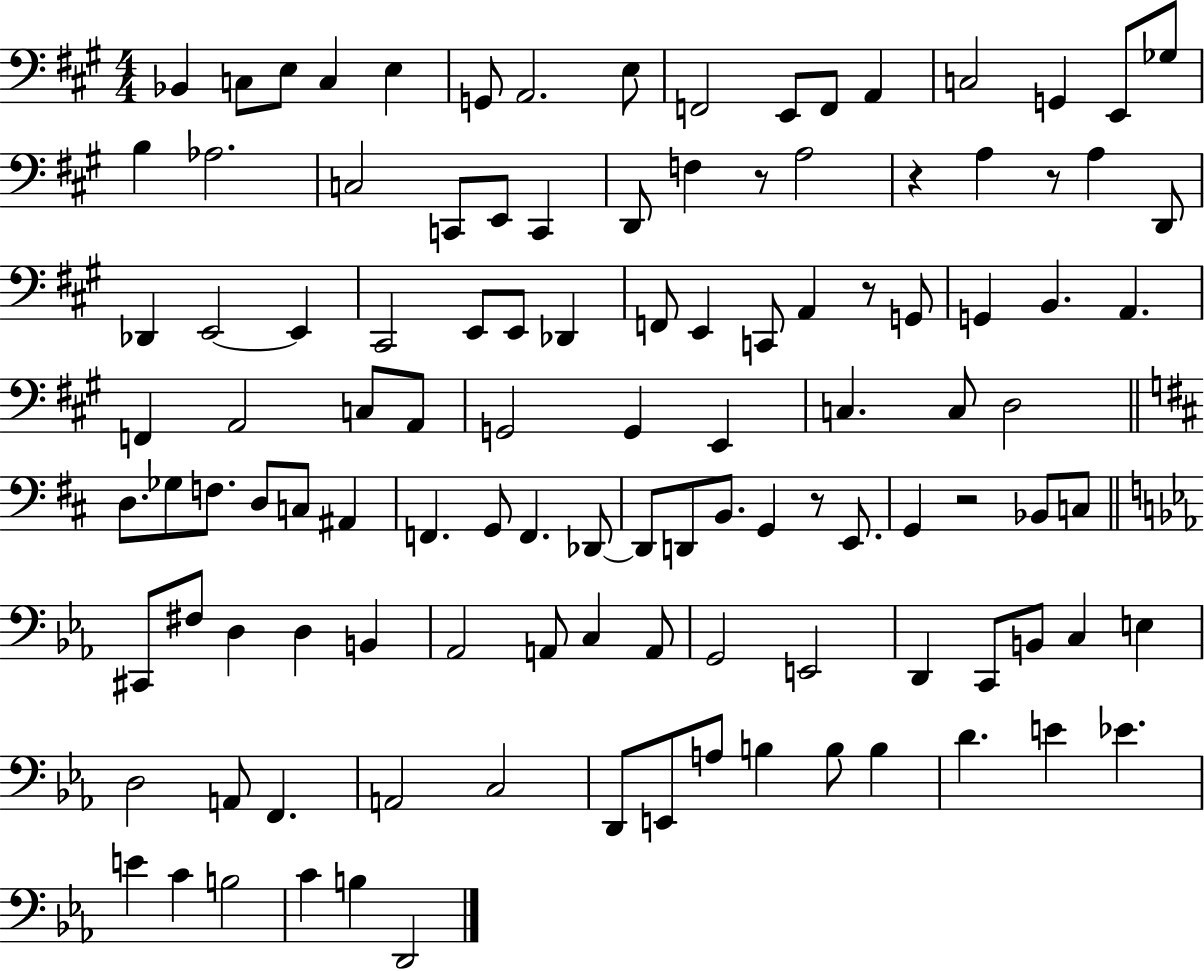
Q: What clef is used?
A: bass